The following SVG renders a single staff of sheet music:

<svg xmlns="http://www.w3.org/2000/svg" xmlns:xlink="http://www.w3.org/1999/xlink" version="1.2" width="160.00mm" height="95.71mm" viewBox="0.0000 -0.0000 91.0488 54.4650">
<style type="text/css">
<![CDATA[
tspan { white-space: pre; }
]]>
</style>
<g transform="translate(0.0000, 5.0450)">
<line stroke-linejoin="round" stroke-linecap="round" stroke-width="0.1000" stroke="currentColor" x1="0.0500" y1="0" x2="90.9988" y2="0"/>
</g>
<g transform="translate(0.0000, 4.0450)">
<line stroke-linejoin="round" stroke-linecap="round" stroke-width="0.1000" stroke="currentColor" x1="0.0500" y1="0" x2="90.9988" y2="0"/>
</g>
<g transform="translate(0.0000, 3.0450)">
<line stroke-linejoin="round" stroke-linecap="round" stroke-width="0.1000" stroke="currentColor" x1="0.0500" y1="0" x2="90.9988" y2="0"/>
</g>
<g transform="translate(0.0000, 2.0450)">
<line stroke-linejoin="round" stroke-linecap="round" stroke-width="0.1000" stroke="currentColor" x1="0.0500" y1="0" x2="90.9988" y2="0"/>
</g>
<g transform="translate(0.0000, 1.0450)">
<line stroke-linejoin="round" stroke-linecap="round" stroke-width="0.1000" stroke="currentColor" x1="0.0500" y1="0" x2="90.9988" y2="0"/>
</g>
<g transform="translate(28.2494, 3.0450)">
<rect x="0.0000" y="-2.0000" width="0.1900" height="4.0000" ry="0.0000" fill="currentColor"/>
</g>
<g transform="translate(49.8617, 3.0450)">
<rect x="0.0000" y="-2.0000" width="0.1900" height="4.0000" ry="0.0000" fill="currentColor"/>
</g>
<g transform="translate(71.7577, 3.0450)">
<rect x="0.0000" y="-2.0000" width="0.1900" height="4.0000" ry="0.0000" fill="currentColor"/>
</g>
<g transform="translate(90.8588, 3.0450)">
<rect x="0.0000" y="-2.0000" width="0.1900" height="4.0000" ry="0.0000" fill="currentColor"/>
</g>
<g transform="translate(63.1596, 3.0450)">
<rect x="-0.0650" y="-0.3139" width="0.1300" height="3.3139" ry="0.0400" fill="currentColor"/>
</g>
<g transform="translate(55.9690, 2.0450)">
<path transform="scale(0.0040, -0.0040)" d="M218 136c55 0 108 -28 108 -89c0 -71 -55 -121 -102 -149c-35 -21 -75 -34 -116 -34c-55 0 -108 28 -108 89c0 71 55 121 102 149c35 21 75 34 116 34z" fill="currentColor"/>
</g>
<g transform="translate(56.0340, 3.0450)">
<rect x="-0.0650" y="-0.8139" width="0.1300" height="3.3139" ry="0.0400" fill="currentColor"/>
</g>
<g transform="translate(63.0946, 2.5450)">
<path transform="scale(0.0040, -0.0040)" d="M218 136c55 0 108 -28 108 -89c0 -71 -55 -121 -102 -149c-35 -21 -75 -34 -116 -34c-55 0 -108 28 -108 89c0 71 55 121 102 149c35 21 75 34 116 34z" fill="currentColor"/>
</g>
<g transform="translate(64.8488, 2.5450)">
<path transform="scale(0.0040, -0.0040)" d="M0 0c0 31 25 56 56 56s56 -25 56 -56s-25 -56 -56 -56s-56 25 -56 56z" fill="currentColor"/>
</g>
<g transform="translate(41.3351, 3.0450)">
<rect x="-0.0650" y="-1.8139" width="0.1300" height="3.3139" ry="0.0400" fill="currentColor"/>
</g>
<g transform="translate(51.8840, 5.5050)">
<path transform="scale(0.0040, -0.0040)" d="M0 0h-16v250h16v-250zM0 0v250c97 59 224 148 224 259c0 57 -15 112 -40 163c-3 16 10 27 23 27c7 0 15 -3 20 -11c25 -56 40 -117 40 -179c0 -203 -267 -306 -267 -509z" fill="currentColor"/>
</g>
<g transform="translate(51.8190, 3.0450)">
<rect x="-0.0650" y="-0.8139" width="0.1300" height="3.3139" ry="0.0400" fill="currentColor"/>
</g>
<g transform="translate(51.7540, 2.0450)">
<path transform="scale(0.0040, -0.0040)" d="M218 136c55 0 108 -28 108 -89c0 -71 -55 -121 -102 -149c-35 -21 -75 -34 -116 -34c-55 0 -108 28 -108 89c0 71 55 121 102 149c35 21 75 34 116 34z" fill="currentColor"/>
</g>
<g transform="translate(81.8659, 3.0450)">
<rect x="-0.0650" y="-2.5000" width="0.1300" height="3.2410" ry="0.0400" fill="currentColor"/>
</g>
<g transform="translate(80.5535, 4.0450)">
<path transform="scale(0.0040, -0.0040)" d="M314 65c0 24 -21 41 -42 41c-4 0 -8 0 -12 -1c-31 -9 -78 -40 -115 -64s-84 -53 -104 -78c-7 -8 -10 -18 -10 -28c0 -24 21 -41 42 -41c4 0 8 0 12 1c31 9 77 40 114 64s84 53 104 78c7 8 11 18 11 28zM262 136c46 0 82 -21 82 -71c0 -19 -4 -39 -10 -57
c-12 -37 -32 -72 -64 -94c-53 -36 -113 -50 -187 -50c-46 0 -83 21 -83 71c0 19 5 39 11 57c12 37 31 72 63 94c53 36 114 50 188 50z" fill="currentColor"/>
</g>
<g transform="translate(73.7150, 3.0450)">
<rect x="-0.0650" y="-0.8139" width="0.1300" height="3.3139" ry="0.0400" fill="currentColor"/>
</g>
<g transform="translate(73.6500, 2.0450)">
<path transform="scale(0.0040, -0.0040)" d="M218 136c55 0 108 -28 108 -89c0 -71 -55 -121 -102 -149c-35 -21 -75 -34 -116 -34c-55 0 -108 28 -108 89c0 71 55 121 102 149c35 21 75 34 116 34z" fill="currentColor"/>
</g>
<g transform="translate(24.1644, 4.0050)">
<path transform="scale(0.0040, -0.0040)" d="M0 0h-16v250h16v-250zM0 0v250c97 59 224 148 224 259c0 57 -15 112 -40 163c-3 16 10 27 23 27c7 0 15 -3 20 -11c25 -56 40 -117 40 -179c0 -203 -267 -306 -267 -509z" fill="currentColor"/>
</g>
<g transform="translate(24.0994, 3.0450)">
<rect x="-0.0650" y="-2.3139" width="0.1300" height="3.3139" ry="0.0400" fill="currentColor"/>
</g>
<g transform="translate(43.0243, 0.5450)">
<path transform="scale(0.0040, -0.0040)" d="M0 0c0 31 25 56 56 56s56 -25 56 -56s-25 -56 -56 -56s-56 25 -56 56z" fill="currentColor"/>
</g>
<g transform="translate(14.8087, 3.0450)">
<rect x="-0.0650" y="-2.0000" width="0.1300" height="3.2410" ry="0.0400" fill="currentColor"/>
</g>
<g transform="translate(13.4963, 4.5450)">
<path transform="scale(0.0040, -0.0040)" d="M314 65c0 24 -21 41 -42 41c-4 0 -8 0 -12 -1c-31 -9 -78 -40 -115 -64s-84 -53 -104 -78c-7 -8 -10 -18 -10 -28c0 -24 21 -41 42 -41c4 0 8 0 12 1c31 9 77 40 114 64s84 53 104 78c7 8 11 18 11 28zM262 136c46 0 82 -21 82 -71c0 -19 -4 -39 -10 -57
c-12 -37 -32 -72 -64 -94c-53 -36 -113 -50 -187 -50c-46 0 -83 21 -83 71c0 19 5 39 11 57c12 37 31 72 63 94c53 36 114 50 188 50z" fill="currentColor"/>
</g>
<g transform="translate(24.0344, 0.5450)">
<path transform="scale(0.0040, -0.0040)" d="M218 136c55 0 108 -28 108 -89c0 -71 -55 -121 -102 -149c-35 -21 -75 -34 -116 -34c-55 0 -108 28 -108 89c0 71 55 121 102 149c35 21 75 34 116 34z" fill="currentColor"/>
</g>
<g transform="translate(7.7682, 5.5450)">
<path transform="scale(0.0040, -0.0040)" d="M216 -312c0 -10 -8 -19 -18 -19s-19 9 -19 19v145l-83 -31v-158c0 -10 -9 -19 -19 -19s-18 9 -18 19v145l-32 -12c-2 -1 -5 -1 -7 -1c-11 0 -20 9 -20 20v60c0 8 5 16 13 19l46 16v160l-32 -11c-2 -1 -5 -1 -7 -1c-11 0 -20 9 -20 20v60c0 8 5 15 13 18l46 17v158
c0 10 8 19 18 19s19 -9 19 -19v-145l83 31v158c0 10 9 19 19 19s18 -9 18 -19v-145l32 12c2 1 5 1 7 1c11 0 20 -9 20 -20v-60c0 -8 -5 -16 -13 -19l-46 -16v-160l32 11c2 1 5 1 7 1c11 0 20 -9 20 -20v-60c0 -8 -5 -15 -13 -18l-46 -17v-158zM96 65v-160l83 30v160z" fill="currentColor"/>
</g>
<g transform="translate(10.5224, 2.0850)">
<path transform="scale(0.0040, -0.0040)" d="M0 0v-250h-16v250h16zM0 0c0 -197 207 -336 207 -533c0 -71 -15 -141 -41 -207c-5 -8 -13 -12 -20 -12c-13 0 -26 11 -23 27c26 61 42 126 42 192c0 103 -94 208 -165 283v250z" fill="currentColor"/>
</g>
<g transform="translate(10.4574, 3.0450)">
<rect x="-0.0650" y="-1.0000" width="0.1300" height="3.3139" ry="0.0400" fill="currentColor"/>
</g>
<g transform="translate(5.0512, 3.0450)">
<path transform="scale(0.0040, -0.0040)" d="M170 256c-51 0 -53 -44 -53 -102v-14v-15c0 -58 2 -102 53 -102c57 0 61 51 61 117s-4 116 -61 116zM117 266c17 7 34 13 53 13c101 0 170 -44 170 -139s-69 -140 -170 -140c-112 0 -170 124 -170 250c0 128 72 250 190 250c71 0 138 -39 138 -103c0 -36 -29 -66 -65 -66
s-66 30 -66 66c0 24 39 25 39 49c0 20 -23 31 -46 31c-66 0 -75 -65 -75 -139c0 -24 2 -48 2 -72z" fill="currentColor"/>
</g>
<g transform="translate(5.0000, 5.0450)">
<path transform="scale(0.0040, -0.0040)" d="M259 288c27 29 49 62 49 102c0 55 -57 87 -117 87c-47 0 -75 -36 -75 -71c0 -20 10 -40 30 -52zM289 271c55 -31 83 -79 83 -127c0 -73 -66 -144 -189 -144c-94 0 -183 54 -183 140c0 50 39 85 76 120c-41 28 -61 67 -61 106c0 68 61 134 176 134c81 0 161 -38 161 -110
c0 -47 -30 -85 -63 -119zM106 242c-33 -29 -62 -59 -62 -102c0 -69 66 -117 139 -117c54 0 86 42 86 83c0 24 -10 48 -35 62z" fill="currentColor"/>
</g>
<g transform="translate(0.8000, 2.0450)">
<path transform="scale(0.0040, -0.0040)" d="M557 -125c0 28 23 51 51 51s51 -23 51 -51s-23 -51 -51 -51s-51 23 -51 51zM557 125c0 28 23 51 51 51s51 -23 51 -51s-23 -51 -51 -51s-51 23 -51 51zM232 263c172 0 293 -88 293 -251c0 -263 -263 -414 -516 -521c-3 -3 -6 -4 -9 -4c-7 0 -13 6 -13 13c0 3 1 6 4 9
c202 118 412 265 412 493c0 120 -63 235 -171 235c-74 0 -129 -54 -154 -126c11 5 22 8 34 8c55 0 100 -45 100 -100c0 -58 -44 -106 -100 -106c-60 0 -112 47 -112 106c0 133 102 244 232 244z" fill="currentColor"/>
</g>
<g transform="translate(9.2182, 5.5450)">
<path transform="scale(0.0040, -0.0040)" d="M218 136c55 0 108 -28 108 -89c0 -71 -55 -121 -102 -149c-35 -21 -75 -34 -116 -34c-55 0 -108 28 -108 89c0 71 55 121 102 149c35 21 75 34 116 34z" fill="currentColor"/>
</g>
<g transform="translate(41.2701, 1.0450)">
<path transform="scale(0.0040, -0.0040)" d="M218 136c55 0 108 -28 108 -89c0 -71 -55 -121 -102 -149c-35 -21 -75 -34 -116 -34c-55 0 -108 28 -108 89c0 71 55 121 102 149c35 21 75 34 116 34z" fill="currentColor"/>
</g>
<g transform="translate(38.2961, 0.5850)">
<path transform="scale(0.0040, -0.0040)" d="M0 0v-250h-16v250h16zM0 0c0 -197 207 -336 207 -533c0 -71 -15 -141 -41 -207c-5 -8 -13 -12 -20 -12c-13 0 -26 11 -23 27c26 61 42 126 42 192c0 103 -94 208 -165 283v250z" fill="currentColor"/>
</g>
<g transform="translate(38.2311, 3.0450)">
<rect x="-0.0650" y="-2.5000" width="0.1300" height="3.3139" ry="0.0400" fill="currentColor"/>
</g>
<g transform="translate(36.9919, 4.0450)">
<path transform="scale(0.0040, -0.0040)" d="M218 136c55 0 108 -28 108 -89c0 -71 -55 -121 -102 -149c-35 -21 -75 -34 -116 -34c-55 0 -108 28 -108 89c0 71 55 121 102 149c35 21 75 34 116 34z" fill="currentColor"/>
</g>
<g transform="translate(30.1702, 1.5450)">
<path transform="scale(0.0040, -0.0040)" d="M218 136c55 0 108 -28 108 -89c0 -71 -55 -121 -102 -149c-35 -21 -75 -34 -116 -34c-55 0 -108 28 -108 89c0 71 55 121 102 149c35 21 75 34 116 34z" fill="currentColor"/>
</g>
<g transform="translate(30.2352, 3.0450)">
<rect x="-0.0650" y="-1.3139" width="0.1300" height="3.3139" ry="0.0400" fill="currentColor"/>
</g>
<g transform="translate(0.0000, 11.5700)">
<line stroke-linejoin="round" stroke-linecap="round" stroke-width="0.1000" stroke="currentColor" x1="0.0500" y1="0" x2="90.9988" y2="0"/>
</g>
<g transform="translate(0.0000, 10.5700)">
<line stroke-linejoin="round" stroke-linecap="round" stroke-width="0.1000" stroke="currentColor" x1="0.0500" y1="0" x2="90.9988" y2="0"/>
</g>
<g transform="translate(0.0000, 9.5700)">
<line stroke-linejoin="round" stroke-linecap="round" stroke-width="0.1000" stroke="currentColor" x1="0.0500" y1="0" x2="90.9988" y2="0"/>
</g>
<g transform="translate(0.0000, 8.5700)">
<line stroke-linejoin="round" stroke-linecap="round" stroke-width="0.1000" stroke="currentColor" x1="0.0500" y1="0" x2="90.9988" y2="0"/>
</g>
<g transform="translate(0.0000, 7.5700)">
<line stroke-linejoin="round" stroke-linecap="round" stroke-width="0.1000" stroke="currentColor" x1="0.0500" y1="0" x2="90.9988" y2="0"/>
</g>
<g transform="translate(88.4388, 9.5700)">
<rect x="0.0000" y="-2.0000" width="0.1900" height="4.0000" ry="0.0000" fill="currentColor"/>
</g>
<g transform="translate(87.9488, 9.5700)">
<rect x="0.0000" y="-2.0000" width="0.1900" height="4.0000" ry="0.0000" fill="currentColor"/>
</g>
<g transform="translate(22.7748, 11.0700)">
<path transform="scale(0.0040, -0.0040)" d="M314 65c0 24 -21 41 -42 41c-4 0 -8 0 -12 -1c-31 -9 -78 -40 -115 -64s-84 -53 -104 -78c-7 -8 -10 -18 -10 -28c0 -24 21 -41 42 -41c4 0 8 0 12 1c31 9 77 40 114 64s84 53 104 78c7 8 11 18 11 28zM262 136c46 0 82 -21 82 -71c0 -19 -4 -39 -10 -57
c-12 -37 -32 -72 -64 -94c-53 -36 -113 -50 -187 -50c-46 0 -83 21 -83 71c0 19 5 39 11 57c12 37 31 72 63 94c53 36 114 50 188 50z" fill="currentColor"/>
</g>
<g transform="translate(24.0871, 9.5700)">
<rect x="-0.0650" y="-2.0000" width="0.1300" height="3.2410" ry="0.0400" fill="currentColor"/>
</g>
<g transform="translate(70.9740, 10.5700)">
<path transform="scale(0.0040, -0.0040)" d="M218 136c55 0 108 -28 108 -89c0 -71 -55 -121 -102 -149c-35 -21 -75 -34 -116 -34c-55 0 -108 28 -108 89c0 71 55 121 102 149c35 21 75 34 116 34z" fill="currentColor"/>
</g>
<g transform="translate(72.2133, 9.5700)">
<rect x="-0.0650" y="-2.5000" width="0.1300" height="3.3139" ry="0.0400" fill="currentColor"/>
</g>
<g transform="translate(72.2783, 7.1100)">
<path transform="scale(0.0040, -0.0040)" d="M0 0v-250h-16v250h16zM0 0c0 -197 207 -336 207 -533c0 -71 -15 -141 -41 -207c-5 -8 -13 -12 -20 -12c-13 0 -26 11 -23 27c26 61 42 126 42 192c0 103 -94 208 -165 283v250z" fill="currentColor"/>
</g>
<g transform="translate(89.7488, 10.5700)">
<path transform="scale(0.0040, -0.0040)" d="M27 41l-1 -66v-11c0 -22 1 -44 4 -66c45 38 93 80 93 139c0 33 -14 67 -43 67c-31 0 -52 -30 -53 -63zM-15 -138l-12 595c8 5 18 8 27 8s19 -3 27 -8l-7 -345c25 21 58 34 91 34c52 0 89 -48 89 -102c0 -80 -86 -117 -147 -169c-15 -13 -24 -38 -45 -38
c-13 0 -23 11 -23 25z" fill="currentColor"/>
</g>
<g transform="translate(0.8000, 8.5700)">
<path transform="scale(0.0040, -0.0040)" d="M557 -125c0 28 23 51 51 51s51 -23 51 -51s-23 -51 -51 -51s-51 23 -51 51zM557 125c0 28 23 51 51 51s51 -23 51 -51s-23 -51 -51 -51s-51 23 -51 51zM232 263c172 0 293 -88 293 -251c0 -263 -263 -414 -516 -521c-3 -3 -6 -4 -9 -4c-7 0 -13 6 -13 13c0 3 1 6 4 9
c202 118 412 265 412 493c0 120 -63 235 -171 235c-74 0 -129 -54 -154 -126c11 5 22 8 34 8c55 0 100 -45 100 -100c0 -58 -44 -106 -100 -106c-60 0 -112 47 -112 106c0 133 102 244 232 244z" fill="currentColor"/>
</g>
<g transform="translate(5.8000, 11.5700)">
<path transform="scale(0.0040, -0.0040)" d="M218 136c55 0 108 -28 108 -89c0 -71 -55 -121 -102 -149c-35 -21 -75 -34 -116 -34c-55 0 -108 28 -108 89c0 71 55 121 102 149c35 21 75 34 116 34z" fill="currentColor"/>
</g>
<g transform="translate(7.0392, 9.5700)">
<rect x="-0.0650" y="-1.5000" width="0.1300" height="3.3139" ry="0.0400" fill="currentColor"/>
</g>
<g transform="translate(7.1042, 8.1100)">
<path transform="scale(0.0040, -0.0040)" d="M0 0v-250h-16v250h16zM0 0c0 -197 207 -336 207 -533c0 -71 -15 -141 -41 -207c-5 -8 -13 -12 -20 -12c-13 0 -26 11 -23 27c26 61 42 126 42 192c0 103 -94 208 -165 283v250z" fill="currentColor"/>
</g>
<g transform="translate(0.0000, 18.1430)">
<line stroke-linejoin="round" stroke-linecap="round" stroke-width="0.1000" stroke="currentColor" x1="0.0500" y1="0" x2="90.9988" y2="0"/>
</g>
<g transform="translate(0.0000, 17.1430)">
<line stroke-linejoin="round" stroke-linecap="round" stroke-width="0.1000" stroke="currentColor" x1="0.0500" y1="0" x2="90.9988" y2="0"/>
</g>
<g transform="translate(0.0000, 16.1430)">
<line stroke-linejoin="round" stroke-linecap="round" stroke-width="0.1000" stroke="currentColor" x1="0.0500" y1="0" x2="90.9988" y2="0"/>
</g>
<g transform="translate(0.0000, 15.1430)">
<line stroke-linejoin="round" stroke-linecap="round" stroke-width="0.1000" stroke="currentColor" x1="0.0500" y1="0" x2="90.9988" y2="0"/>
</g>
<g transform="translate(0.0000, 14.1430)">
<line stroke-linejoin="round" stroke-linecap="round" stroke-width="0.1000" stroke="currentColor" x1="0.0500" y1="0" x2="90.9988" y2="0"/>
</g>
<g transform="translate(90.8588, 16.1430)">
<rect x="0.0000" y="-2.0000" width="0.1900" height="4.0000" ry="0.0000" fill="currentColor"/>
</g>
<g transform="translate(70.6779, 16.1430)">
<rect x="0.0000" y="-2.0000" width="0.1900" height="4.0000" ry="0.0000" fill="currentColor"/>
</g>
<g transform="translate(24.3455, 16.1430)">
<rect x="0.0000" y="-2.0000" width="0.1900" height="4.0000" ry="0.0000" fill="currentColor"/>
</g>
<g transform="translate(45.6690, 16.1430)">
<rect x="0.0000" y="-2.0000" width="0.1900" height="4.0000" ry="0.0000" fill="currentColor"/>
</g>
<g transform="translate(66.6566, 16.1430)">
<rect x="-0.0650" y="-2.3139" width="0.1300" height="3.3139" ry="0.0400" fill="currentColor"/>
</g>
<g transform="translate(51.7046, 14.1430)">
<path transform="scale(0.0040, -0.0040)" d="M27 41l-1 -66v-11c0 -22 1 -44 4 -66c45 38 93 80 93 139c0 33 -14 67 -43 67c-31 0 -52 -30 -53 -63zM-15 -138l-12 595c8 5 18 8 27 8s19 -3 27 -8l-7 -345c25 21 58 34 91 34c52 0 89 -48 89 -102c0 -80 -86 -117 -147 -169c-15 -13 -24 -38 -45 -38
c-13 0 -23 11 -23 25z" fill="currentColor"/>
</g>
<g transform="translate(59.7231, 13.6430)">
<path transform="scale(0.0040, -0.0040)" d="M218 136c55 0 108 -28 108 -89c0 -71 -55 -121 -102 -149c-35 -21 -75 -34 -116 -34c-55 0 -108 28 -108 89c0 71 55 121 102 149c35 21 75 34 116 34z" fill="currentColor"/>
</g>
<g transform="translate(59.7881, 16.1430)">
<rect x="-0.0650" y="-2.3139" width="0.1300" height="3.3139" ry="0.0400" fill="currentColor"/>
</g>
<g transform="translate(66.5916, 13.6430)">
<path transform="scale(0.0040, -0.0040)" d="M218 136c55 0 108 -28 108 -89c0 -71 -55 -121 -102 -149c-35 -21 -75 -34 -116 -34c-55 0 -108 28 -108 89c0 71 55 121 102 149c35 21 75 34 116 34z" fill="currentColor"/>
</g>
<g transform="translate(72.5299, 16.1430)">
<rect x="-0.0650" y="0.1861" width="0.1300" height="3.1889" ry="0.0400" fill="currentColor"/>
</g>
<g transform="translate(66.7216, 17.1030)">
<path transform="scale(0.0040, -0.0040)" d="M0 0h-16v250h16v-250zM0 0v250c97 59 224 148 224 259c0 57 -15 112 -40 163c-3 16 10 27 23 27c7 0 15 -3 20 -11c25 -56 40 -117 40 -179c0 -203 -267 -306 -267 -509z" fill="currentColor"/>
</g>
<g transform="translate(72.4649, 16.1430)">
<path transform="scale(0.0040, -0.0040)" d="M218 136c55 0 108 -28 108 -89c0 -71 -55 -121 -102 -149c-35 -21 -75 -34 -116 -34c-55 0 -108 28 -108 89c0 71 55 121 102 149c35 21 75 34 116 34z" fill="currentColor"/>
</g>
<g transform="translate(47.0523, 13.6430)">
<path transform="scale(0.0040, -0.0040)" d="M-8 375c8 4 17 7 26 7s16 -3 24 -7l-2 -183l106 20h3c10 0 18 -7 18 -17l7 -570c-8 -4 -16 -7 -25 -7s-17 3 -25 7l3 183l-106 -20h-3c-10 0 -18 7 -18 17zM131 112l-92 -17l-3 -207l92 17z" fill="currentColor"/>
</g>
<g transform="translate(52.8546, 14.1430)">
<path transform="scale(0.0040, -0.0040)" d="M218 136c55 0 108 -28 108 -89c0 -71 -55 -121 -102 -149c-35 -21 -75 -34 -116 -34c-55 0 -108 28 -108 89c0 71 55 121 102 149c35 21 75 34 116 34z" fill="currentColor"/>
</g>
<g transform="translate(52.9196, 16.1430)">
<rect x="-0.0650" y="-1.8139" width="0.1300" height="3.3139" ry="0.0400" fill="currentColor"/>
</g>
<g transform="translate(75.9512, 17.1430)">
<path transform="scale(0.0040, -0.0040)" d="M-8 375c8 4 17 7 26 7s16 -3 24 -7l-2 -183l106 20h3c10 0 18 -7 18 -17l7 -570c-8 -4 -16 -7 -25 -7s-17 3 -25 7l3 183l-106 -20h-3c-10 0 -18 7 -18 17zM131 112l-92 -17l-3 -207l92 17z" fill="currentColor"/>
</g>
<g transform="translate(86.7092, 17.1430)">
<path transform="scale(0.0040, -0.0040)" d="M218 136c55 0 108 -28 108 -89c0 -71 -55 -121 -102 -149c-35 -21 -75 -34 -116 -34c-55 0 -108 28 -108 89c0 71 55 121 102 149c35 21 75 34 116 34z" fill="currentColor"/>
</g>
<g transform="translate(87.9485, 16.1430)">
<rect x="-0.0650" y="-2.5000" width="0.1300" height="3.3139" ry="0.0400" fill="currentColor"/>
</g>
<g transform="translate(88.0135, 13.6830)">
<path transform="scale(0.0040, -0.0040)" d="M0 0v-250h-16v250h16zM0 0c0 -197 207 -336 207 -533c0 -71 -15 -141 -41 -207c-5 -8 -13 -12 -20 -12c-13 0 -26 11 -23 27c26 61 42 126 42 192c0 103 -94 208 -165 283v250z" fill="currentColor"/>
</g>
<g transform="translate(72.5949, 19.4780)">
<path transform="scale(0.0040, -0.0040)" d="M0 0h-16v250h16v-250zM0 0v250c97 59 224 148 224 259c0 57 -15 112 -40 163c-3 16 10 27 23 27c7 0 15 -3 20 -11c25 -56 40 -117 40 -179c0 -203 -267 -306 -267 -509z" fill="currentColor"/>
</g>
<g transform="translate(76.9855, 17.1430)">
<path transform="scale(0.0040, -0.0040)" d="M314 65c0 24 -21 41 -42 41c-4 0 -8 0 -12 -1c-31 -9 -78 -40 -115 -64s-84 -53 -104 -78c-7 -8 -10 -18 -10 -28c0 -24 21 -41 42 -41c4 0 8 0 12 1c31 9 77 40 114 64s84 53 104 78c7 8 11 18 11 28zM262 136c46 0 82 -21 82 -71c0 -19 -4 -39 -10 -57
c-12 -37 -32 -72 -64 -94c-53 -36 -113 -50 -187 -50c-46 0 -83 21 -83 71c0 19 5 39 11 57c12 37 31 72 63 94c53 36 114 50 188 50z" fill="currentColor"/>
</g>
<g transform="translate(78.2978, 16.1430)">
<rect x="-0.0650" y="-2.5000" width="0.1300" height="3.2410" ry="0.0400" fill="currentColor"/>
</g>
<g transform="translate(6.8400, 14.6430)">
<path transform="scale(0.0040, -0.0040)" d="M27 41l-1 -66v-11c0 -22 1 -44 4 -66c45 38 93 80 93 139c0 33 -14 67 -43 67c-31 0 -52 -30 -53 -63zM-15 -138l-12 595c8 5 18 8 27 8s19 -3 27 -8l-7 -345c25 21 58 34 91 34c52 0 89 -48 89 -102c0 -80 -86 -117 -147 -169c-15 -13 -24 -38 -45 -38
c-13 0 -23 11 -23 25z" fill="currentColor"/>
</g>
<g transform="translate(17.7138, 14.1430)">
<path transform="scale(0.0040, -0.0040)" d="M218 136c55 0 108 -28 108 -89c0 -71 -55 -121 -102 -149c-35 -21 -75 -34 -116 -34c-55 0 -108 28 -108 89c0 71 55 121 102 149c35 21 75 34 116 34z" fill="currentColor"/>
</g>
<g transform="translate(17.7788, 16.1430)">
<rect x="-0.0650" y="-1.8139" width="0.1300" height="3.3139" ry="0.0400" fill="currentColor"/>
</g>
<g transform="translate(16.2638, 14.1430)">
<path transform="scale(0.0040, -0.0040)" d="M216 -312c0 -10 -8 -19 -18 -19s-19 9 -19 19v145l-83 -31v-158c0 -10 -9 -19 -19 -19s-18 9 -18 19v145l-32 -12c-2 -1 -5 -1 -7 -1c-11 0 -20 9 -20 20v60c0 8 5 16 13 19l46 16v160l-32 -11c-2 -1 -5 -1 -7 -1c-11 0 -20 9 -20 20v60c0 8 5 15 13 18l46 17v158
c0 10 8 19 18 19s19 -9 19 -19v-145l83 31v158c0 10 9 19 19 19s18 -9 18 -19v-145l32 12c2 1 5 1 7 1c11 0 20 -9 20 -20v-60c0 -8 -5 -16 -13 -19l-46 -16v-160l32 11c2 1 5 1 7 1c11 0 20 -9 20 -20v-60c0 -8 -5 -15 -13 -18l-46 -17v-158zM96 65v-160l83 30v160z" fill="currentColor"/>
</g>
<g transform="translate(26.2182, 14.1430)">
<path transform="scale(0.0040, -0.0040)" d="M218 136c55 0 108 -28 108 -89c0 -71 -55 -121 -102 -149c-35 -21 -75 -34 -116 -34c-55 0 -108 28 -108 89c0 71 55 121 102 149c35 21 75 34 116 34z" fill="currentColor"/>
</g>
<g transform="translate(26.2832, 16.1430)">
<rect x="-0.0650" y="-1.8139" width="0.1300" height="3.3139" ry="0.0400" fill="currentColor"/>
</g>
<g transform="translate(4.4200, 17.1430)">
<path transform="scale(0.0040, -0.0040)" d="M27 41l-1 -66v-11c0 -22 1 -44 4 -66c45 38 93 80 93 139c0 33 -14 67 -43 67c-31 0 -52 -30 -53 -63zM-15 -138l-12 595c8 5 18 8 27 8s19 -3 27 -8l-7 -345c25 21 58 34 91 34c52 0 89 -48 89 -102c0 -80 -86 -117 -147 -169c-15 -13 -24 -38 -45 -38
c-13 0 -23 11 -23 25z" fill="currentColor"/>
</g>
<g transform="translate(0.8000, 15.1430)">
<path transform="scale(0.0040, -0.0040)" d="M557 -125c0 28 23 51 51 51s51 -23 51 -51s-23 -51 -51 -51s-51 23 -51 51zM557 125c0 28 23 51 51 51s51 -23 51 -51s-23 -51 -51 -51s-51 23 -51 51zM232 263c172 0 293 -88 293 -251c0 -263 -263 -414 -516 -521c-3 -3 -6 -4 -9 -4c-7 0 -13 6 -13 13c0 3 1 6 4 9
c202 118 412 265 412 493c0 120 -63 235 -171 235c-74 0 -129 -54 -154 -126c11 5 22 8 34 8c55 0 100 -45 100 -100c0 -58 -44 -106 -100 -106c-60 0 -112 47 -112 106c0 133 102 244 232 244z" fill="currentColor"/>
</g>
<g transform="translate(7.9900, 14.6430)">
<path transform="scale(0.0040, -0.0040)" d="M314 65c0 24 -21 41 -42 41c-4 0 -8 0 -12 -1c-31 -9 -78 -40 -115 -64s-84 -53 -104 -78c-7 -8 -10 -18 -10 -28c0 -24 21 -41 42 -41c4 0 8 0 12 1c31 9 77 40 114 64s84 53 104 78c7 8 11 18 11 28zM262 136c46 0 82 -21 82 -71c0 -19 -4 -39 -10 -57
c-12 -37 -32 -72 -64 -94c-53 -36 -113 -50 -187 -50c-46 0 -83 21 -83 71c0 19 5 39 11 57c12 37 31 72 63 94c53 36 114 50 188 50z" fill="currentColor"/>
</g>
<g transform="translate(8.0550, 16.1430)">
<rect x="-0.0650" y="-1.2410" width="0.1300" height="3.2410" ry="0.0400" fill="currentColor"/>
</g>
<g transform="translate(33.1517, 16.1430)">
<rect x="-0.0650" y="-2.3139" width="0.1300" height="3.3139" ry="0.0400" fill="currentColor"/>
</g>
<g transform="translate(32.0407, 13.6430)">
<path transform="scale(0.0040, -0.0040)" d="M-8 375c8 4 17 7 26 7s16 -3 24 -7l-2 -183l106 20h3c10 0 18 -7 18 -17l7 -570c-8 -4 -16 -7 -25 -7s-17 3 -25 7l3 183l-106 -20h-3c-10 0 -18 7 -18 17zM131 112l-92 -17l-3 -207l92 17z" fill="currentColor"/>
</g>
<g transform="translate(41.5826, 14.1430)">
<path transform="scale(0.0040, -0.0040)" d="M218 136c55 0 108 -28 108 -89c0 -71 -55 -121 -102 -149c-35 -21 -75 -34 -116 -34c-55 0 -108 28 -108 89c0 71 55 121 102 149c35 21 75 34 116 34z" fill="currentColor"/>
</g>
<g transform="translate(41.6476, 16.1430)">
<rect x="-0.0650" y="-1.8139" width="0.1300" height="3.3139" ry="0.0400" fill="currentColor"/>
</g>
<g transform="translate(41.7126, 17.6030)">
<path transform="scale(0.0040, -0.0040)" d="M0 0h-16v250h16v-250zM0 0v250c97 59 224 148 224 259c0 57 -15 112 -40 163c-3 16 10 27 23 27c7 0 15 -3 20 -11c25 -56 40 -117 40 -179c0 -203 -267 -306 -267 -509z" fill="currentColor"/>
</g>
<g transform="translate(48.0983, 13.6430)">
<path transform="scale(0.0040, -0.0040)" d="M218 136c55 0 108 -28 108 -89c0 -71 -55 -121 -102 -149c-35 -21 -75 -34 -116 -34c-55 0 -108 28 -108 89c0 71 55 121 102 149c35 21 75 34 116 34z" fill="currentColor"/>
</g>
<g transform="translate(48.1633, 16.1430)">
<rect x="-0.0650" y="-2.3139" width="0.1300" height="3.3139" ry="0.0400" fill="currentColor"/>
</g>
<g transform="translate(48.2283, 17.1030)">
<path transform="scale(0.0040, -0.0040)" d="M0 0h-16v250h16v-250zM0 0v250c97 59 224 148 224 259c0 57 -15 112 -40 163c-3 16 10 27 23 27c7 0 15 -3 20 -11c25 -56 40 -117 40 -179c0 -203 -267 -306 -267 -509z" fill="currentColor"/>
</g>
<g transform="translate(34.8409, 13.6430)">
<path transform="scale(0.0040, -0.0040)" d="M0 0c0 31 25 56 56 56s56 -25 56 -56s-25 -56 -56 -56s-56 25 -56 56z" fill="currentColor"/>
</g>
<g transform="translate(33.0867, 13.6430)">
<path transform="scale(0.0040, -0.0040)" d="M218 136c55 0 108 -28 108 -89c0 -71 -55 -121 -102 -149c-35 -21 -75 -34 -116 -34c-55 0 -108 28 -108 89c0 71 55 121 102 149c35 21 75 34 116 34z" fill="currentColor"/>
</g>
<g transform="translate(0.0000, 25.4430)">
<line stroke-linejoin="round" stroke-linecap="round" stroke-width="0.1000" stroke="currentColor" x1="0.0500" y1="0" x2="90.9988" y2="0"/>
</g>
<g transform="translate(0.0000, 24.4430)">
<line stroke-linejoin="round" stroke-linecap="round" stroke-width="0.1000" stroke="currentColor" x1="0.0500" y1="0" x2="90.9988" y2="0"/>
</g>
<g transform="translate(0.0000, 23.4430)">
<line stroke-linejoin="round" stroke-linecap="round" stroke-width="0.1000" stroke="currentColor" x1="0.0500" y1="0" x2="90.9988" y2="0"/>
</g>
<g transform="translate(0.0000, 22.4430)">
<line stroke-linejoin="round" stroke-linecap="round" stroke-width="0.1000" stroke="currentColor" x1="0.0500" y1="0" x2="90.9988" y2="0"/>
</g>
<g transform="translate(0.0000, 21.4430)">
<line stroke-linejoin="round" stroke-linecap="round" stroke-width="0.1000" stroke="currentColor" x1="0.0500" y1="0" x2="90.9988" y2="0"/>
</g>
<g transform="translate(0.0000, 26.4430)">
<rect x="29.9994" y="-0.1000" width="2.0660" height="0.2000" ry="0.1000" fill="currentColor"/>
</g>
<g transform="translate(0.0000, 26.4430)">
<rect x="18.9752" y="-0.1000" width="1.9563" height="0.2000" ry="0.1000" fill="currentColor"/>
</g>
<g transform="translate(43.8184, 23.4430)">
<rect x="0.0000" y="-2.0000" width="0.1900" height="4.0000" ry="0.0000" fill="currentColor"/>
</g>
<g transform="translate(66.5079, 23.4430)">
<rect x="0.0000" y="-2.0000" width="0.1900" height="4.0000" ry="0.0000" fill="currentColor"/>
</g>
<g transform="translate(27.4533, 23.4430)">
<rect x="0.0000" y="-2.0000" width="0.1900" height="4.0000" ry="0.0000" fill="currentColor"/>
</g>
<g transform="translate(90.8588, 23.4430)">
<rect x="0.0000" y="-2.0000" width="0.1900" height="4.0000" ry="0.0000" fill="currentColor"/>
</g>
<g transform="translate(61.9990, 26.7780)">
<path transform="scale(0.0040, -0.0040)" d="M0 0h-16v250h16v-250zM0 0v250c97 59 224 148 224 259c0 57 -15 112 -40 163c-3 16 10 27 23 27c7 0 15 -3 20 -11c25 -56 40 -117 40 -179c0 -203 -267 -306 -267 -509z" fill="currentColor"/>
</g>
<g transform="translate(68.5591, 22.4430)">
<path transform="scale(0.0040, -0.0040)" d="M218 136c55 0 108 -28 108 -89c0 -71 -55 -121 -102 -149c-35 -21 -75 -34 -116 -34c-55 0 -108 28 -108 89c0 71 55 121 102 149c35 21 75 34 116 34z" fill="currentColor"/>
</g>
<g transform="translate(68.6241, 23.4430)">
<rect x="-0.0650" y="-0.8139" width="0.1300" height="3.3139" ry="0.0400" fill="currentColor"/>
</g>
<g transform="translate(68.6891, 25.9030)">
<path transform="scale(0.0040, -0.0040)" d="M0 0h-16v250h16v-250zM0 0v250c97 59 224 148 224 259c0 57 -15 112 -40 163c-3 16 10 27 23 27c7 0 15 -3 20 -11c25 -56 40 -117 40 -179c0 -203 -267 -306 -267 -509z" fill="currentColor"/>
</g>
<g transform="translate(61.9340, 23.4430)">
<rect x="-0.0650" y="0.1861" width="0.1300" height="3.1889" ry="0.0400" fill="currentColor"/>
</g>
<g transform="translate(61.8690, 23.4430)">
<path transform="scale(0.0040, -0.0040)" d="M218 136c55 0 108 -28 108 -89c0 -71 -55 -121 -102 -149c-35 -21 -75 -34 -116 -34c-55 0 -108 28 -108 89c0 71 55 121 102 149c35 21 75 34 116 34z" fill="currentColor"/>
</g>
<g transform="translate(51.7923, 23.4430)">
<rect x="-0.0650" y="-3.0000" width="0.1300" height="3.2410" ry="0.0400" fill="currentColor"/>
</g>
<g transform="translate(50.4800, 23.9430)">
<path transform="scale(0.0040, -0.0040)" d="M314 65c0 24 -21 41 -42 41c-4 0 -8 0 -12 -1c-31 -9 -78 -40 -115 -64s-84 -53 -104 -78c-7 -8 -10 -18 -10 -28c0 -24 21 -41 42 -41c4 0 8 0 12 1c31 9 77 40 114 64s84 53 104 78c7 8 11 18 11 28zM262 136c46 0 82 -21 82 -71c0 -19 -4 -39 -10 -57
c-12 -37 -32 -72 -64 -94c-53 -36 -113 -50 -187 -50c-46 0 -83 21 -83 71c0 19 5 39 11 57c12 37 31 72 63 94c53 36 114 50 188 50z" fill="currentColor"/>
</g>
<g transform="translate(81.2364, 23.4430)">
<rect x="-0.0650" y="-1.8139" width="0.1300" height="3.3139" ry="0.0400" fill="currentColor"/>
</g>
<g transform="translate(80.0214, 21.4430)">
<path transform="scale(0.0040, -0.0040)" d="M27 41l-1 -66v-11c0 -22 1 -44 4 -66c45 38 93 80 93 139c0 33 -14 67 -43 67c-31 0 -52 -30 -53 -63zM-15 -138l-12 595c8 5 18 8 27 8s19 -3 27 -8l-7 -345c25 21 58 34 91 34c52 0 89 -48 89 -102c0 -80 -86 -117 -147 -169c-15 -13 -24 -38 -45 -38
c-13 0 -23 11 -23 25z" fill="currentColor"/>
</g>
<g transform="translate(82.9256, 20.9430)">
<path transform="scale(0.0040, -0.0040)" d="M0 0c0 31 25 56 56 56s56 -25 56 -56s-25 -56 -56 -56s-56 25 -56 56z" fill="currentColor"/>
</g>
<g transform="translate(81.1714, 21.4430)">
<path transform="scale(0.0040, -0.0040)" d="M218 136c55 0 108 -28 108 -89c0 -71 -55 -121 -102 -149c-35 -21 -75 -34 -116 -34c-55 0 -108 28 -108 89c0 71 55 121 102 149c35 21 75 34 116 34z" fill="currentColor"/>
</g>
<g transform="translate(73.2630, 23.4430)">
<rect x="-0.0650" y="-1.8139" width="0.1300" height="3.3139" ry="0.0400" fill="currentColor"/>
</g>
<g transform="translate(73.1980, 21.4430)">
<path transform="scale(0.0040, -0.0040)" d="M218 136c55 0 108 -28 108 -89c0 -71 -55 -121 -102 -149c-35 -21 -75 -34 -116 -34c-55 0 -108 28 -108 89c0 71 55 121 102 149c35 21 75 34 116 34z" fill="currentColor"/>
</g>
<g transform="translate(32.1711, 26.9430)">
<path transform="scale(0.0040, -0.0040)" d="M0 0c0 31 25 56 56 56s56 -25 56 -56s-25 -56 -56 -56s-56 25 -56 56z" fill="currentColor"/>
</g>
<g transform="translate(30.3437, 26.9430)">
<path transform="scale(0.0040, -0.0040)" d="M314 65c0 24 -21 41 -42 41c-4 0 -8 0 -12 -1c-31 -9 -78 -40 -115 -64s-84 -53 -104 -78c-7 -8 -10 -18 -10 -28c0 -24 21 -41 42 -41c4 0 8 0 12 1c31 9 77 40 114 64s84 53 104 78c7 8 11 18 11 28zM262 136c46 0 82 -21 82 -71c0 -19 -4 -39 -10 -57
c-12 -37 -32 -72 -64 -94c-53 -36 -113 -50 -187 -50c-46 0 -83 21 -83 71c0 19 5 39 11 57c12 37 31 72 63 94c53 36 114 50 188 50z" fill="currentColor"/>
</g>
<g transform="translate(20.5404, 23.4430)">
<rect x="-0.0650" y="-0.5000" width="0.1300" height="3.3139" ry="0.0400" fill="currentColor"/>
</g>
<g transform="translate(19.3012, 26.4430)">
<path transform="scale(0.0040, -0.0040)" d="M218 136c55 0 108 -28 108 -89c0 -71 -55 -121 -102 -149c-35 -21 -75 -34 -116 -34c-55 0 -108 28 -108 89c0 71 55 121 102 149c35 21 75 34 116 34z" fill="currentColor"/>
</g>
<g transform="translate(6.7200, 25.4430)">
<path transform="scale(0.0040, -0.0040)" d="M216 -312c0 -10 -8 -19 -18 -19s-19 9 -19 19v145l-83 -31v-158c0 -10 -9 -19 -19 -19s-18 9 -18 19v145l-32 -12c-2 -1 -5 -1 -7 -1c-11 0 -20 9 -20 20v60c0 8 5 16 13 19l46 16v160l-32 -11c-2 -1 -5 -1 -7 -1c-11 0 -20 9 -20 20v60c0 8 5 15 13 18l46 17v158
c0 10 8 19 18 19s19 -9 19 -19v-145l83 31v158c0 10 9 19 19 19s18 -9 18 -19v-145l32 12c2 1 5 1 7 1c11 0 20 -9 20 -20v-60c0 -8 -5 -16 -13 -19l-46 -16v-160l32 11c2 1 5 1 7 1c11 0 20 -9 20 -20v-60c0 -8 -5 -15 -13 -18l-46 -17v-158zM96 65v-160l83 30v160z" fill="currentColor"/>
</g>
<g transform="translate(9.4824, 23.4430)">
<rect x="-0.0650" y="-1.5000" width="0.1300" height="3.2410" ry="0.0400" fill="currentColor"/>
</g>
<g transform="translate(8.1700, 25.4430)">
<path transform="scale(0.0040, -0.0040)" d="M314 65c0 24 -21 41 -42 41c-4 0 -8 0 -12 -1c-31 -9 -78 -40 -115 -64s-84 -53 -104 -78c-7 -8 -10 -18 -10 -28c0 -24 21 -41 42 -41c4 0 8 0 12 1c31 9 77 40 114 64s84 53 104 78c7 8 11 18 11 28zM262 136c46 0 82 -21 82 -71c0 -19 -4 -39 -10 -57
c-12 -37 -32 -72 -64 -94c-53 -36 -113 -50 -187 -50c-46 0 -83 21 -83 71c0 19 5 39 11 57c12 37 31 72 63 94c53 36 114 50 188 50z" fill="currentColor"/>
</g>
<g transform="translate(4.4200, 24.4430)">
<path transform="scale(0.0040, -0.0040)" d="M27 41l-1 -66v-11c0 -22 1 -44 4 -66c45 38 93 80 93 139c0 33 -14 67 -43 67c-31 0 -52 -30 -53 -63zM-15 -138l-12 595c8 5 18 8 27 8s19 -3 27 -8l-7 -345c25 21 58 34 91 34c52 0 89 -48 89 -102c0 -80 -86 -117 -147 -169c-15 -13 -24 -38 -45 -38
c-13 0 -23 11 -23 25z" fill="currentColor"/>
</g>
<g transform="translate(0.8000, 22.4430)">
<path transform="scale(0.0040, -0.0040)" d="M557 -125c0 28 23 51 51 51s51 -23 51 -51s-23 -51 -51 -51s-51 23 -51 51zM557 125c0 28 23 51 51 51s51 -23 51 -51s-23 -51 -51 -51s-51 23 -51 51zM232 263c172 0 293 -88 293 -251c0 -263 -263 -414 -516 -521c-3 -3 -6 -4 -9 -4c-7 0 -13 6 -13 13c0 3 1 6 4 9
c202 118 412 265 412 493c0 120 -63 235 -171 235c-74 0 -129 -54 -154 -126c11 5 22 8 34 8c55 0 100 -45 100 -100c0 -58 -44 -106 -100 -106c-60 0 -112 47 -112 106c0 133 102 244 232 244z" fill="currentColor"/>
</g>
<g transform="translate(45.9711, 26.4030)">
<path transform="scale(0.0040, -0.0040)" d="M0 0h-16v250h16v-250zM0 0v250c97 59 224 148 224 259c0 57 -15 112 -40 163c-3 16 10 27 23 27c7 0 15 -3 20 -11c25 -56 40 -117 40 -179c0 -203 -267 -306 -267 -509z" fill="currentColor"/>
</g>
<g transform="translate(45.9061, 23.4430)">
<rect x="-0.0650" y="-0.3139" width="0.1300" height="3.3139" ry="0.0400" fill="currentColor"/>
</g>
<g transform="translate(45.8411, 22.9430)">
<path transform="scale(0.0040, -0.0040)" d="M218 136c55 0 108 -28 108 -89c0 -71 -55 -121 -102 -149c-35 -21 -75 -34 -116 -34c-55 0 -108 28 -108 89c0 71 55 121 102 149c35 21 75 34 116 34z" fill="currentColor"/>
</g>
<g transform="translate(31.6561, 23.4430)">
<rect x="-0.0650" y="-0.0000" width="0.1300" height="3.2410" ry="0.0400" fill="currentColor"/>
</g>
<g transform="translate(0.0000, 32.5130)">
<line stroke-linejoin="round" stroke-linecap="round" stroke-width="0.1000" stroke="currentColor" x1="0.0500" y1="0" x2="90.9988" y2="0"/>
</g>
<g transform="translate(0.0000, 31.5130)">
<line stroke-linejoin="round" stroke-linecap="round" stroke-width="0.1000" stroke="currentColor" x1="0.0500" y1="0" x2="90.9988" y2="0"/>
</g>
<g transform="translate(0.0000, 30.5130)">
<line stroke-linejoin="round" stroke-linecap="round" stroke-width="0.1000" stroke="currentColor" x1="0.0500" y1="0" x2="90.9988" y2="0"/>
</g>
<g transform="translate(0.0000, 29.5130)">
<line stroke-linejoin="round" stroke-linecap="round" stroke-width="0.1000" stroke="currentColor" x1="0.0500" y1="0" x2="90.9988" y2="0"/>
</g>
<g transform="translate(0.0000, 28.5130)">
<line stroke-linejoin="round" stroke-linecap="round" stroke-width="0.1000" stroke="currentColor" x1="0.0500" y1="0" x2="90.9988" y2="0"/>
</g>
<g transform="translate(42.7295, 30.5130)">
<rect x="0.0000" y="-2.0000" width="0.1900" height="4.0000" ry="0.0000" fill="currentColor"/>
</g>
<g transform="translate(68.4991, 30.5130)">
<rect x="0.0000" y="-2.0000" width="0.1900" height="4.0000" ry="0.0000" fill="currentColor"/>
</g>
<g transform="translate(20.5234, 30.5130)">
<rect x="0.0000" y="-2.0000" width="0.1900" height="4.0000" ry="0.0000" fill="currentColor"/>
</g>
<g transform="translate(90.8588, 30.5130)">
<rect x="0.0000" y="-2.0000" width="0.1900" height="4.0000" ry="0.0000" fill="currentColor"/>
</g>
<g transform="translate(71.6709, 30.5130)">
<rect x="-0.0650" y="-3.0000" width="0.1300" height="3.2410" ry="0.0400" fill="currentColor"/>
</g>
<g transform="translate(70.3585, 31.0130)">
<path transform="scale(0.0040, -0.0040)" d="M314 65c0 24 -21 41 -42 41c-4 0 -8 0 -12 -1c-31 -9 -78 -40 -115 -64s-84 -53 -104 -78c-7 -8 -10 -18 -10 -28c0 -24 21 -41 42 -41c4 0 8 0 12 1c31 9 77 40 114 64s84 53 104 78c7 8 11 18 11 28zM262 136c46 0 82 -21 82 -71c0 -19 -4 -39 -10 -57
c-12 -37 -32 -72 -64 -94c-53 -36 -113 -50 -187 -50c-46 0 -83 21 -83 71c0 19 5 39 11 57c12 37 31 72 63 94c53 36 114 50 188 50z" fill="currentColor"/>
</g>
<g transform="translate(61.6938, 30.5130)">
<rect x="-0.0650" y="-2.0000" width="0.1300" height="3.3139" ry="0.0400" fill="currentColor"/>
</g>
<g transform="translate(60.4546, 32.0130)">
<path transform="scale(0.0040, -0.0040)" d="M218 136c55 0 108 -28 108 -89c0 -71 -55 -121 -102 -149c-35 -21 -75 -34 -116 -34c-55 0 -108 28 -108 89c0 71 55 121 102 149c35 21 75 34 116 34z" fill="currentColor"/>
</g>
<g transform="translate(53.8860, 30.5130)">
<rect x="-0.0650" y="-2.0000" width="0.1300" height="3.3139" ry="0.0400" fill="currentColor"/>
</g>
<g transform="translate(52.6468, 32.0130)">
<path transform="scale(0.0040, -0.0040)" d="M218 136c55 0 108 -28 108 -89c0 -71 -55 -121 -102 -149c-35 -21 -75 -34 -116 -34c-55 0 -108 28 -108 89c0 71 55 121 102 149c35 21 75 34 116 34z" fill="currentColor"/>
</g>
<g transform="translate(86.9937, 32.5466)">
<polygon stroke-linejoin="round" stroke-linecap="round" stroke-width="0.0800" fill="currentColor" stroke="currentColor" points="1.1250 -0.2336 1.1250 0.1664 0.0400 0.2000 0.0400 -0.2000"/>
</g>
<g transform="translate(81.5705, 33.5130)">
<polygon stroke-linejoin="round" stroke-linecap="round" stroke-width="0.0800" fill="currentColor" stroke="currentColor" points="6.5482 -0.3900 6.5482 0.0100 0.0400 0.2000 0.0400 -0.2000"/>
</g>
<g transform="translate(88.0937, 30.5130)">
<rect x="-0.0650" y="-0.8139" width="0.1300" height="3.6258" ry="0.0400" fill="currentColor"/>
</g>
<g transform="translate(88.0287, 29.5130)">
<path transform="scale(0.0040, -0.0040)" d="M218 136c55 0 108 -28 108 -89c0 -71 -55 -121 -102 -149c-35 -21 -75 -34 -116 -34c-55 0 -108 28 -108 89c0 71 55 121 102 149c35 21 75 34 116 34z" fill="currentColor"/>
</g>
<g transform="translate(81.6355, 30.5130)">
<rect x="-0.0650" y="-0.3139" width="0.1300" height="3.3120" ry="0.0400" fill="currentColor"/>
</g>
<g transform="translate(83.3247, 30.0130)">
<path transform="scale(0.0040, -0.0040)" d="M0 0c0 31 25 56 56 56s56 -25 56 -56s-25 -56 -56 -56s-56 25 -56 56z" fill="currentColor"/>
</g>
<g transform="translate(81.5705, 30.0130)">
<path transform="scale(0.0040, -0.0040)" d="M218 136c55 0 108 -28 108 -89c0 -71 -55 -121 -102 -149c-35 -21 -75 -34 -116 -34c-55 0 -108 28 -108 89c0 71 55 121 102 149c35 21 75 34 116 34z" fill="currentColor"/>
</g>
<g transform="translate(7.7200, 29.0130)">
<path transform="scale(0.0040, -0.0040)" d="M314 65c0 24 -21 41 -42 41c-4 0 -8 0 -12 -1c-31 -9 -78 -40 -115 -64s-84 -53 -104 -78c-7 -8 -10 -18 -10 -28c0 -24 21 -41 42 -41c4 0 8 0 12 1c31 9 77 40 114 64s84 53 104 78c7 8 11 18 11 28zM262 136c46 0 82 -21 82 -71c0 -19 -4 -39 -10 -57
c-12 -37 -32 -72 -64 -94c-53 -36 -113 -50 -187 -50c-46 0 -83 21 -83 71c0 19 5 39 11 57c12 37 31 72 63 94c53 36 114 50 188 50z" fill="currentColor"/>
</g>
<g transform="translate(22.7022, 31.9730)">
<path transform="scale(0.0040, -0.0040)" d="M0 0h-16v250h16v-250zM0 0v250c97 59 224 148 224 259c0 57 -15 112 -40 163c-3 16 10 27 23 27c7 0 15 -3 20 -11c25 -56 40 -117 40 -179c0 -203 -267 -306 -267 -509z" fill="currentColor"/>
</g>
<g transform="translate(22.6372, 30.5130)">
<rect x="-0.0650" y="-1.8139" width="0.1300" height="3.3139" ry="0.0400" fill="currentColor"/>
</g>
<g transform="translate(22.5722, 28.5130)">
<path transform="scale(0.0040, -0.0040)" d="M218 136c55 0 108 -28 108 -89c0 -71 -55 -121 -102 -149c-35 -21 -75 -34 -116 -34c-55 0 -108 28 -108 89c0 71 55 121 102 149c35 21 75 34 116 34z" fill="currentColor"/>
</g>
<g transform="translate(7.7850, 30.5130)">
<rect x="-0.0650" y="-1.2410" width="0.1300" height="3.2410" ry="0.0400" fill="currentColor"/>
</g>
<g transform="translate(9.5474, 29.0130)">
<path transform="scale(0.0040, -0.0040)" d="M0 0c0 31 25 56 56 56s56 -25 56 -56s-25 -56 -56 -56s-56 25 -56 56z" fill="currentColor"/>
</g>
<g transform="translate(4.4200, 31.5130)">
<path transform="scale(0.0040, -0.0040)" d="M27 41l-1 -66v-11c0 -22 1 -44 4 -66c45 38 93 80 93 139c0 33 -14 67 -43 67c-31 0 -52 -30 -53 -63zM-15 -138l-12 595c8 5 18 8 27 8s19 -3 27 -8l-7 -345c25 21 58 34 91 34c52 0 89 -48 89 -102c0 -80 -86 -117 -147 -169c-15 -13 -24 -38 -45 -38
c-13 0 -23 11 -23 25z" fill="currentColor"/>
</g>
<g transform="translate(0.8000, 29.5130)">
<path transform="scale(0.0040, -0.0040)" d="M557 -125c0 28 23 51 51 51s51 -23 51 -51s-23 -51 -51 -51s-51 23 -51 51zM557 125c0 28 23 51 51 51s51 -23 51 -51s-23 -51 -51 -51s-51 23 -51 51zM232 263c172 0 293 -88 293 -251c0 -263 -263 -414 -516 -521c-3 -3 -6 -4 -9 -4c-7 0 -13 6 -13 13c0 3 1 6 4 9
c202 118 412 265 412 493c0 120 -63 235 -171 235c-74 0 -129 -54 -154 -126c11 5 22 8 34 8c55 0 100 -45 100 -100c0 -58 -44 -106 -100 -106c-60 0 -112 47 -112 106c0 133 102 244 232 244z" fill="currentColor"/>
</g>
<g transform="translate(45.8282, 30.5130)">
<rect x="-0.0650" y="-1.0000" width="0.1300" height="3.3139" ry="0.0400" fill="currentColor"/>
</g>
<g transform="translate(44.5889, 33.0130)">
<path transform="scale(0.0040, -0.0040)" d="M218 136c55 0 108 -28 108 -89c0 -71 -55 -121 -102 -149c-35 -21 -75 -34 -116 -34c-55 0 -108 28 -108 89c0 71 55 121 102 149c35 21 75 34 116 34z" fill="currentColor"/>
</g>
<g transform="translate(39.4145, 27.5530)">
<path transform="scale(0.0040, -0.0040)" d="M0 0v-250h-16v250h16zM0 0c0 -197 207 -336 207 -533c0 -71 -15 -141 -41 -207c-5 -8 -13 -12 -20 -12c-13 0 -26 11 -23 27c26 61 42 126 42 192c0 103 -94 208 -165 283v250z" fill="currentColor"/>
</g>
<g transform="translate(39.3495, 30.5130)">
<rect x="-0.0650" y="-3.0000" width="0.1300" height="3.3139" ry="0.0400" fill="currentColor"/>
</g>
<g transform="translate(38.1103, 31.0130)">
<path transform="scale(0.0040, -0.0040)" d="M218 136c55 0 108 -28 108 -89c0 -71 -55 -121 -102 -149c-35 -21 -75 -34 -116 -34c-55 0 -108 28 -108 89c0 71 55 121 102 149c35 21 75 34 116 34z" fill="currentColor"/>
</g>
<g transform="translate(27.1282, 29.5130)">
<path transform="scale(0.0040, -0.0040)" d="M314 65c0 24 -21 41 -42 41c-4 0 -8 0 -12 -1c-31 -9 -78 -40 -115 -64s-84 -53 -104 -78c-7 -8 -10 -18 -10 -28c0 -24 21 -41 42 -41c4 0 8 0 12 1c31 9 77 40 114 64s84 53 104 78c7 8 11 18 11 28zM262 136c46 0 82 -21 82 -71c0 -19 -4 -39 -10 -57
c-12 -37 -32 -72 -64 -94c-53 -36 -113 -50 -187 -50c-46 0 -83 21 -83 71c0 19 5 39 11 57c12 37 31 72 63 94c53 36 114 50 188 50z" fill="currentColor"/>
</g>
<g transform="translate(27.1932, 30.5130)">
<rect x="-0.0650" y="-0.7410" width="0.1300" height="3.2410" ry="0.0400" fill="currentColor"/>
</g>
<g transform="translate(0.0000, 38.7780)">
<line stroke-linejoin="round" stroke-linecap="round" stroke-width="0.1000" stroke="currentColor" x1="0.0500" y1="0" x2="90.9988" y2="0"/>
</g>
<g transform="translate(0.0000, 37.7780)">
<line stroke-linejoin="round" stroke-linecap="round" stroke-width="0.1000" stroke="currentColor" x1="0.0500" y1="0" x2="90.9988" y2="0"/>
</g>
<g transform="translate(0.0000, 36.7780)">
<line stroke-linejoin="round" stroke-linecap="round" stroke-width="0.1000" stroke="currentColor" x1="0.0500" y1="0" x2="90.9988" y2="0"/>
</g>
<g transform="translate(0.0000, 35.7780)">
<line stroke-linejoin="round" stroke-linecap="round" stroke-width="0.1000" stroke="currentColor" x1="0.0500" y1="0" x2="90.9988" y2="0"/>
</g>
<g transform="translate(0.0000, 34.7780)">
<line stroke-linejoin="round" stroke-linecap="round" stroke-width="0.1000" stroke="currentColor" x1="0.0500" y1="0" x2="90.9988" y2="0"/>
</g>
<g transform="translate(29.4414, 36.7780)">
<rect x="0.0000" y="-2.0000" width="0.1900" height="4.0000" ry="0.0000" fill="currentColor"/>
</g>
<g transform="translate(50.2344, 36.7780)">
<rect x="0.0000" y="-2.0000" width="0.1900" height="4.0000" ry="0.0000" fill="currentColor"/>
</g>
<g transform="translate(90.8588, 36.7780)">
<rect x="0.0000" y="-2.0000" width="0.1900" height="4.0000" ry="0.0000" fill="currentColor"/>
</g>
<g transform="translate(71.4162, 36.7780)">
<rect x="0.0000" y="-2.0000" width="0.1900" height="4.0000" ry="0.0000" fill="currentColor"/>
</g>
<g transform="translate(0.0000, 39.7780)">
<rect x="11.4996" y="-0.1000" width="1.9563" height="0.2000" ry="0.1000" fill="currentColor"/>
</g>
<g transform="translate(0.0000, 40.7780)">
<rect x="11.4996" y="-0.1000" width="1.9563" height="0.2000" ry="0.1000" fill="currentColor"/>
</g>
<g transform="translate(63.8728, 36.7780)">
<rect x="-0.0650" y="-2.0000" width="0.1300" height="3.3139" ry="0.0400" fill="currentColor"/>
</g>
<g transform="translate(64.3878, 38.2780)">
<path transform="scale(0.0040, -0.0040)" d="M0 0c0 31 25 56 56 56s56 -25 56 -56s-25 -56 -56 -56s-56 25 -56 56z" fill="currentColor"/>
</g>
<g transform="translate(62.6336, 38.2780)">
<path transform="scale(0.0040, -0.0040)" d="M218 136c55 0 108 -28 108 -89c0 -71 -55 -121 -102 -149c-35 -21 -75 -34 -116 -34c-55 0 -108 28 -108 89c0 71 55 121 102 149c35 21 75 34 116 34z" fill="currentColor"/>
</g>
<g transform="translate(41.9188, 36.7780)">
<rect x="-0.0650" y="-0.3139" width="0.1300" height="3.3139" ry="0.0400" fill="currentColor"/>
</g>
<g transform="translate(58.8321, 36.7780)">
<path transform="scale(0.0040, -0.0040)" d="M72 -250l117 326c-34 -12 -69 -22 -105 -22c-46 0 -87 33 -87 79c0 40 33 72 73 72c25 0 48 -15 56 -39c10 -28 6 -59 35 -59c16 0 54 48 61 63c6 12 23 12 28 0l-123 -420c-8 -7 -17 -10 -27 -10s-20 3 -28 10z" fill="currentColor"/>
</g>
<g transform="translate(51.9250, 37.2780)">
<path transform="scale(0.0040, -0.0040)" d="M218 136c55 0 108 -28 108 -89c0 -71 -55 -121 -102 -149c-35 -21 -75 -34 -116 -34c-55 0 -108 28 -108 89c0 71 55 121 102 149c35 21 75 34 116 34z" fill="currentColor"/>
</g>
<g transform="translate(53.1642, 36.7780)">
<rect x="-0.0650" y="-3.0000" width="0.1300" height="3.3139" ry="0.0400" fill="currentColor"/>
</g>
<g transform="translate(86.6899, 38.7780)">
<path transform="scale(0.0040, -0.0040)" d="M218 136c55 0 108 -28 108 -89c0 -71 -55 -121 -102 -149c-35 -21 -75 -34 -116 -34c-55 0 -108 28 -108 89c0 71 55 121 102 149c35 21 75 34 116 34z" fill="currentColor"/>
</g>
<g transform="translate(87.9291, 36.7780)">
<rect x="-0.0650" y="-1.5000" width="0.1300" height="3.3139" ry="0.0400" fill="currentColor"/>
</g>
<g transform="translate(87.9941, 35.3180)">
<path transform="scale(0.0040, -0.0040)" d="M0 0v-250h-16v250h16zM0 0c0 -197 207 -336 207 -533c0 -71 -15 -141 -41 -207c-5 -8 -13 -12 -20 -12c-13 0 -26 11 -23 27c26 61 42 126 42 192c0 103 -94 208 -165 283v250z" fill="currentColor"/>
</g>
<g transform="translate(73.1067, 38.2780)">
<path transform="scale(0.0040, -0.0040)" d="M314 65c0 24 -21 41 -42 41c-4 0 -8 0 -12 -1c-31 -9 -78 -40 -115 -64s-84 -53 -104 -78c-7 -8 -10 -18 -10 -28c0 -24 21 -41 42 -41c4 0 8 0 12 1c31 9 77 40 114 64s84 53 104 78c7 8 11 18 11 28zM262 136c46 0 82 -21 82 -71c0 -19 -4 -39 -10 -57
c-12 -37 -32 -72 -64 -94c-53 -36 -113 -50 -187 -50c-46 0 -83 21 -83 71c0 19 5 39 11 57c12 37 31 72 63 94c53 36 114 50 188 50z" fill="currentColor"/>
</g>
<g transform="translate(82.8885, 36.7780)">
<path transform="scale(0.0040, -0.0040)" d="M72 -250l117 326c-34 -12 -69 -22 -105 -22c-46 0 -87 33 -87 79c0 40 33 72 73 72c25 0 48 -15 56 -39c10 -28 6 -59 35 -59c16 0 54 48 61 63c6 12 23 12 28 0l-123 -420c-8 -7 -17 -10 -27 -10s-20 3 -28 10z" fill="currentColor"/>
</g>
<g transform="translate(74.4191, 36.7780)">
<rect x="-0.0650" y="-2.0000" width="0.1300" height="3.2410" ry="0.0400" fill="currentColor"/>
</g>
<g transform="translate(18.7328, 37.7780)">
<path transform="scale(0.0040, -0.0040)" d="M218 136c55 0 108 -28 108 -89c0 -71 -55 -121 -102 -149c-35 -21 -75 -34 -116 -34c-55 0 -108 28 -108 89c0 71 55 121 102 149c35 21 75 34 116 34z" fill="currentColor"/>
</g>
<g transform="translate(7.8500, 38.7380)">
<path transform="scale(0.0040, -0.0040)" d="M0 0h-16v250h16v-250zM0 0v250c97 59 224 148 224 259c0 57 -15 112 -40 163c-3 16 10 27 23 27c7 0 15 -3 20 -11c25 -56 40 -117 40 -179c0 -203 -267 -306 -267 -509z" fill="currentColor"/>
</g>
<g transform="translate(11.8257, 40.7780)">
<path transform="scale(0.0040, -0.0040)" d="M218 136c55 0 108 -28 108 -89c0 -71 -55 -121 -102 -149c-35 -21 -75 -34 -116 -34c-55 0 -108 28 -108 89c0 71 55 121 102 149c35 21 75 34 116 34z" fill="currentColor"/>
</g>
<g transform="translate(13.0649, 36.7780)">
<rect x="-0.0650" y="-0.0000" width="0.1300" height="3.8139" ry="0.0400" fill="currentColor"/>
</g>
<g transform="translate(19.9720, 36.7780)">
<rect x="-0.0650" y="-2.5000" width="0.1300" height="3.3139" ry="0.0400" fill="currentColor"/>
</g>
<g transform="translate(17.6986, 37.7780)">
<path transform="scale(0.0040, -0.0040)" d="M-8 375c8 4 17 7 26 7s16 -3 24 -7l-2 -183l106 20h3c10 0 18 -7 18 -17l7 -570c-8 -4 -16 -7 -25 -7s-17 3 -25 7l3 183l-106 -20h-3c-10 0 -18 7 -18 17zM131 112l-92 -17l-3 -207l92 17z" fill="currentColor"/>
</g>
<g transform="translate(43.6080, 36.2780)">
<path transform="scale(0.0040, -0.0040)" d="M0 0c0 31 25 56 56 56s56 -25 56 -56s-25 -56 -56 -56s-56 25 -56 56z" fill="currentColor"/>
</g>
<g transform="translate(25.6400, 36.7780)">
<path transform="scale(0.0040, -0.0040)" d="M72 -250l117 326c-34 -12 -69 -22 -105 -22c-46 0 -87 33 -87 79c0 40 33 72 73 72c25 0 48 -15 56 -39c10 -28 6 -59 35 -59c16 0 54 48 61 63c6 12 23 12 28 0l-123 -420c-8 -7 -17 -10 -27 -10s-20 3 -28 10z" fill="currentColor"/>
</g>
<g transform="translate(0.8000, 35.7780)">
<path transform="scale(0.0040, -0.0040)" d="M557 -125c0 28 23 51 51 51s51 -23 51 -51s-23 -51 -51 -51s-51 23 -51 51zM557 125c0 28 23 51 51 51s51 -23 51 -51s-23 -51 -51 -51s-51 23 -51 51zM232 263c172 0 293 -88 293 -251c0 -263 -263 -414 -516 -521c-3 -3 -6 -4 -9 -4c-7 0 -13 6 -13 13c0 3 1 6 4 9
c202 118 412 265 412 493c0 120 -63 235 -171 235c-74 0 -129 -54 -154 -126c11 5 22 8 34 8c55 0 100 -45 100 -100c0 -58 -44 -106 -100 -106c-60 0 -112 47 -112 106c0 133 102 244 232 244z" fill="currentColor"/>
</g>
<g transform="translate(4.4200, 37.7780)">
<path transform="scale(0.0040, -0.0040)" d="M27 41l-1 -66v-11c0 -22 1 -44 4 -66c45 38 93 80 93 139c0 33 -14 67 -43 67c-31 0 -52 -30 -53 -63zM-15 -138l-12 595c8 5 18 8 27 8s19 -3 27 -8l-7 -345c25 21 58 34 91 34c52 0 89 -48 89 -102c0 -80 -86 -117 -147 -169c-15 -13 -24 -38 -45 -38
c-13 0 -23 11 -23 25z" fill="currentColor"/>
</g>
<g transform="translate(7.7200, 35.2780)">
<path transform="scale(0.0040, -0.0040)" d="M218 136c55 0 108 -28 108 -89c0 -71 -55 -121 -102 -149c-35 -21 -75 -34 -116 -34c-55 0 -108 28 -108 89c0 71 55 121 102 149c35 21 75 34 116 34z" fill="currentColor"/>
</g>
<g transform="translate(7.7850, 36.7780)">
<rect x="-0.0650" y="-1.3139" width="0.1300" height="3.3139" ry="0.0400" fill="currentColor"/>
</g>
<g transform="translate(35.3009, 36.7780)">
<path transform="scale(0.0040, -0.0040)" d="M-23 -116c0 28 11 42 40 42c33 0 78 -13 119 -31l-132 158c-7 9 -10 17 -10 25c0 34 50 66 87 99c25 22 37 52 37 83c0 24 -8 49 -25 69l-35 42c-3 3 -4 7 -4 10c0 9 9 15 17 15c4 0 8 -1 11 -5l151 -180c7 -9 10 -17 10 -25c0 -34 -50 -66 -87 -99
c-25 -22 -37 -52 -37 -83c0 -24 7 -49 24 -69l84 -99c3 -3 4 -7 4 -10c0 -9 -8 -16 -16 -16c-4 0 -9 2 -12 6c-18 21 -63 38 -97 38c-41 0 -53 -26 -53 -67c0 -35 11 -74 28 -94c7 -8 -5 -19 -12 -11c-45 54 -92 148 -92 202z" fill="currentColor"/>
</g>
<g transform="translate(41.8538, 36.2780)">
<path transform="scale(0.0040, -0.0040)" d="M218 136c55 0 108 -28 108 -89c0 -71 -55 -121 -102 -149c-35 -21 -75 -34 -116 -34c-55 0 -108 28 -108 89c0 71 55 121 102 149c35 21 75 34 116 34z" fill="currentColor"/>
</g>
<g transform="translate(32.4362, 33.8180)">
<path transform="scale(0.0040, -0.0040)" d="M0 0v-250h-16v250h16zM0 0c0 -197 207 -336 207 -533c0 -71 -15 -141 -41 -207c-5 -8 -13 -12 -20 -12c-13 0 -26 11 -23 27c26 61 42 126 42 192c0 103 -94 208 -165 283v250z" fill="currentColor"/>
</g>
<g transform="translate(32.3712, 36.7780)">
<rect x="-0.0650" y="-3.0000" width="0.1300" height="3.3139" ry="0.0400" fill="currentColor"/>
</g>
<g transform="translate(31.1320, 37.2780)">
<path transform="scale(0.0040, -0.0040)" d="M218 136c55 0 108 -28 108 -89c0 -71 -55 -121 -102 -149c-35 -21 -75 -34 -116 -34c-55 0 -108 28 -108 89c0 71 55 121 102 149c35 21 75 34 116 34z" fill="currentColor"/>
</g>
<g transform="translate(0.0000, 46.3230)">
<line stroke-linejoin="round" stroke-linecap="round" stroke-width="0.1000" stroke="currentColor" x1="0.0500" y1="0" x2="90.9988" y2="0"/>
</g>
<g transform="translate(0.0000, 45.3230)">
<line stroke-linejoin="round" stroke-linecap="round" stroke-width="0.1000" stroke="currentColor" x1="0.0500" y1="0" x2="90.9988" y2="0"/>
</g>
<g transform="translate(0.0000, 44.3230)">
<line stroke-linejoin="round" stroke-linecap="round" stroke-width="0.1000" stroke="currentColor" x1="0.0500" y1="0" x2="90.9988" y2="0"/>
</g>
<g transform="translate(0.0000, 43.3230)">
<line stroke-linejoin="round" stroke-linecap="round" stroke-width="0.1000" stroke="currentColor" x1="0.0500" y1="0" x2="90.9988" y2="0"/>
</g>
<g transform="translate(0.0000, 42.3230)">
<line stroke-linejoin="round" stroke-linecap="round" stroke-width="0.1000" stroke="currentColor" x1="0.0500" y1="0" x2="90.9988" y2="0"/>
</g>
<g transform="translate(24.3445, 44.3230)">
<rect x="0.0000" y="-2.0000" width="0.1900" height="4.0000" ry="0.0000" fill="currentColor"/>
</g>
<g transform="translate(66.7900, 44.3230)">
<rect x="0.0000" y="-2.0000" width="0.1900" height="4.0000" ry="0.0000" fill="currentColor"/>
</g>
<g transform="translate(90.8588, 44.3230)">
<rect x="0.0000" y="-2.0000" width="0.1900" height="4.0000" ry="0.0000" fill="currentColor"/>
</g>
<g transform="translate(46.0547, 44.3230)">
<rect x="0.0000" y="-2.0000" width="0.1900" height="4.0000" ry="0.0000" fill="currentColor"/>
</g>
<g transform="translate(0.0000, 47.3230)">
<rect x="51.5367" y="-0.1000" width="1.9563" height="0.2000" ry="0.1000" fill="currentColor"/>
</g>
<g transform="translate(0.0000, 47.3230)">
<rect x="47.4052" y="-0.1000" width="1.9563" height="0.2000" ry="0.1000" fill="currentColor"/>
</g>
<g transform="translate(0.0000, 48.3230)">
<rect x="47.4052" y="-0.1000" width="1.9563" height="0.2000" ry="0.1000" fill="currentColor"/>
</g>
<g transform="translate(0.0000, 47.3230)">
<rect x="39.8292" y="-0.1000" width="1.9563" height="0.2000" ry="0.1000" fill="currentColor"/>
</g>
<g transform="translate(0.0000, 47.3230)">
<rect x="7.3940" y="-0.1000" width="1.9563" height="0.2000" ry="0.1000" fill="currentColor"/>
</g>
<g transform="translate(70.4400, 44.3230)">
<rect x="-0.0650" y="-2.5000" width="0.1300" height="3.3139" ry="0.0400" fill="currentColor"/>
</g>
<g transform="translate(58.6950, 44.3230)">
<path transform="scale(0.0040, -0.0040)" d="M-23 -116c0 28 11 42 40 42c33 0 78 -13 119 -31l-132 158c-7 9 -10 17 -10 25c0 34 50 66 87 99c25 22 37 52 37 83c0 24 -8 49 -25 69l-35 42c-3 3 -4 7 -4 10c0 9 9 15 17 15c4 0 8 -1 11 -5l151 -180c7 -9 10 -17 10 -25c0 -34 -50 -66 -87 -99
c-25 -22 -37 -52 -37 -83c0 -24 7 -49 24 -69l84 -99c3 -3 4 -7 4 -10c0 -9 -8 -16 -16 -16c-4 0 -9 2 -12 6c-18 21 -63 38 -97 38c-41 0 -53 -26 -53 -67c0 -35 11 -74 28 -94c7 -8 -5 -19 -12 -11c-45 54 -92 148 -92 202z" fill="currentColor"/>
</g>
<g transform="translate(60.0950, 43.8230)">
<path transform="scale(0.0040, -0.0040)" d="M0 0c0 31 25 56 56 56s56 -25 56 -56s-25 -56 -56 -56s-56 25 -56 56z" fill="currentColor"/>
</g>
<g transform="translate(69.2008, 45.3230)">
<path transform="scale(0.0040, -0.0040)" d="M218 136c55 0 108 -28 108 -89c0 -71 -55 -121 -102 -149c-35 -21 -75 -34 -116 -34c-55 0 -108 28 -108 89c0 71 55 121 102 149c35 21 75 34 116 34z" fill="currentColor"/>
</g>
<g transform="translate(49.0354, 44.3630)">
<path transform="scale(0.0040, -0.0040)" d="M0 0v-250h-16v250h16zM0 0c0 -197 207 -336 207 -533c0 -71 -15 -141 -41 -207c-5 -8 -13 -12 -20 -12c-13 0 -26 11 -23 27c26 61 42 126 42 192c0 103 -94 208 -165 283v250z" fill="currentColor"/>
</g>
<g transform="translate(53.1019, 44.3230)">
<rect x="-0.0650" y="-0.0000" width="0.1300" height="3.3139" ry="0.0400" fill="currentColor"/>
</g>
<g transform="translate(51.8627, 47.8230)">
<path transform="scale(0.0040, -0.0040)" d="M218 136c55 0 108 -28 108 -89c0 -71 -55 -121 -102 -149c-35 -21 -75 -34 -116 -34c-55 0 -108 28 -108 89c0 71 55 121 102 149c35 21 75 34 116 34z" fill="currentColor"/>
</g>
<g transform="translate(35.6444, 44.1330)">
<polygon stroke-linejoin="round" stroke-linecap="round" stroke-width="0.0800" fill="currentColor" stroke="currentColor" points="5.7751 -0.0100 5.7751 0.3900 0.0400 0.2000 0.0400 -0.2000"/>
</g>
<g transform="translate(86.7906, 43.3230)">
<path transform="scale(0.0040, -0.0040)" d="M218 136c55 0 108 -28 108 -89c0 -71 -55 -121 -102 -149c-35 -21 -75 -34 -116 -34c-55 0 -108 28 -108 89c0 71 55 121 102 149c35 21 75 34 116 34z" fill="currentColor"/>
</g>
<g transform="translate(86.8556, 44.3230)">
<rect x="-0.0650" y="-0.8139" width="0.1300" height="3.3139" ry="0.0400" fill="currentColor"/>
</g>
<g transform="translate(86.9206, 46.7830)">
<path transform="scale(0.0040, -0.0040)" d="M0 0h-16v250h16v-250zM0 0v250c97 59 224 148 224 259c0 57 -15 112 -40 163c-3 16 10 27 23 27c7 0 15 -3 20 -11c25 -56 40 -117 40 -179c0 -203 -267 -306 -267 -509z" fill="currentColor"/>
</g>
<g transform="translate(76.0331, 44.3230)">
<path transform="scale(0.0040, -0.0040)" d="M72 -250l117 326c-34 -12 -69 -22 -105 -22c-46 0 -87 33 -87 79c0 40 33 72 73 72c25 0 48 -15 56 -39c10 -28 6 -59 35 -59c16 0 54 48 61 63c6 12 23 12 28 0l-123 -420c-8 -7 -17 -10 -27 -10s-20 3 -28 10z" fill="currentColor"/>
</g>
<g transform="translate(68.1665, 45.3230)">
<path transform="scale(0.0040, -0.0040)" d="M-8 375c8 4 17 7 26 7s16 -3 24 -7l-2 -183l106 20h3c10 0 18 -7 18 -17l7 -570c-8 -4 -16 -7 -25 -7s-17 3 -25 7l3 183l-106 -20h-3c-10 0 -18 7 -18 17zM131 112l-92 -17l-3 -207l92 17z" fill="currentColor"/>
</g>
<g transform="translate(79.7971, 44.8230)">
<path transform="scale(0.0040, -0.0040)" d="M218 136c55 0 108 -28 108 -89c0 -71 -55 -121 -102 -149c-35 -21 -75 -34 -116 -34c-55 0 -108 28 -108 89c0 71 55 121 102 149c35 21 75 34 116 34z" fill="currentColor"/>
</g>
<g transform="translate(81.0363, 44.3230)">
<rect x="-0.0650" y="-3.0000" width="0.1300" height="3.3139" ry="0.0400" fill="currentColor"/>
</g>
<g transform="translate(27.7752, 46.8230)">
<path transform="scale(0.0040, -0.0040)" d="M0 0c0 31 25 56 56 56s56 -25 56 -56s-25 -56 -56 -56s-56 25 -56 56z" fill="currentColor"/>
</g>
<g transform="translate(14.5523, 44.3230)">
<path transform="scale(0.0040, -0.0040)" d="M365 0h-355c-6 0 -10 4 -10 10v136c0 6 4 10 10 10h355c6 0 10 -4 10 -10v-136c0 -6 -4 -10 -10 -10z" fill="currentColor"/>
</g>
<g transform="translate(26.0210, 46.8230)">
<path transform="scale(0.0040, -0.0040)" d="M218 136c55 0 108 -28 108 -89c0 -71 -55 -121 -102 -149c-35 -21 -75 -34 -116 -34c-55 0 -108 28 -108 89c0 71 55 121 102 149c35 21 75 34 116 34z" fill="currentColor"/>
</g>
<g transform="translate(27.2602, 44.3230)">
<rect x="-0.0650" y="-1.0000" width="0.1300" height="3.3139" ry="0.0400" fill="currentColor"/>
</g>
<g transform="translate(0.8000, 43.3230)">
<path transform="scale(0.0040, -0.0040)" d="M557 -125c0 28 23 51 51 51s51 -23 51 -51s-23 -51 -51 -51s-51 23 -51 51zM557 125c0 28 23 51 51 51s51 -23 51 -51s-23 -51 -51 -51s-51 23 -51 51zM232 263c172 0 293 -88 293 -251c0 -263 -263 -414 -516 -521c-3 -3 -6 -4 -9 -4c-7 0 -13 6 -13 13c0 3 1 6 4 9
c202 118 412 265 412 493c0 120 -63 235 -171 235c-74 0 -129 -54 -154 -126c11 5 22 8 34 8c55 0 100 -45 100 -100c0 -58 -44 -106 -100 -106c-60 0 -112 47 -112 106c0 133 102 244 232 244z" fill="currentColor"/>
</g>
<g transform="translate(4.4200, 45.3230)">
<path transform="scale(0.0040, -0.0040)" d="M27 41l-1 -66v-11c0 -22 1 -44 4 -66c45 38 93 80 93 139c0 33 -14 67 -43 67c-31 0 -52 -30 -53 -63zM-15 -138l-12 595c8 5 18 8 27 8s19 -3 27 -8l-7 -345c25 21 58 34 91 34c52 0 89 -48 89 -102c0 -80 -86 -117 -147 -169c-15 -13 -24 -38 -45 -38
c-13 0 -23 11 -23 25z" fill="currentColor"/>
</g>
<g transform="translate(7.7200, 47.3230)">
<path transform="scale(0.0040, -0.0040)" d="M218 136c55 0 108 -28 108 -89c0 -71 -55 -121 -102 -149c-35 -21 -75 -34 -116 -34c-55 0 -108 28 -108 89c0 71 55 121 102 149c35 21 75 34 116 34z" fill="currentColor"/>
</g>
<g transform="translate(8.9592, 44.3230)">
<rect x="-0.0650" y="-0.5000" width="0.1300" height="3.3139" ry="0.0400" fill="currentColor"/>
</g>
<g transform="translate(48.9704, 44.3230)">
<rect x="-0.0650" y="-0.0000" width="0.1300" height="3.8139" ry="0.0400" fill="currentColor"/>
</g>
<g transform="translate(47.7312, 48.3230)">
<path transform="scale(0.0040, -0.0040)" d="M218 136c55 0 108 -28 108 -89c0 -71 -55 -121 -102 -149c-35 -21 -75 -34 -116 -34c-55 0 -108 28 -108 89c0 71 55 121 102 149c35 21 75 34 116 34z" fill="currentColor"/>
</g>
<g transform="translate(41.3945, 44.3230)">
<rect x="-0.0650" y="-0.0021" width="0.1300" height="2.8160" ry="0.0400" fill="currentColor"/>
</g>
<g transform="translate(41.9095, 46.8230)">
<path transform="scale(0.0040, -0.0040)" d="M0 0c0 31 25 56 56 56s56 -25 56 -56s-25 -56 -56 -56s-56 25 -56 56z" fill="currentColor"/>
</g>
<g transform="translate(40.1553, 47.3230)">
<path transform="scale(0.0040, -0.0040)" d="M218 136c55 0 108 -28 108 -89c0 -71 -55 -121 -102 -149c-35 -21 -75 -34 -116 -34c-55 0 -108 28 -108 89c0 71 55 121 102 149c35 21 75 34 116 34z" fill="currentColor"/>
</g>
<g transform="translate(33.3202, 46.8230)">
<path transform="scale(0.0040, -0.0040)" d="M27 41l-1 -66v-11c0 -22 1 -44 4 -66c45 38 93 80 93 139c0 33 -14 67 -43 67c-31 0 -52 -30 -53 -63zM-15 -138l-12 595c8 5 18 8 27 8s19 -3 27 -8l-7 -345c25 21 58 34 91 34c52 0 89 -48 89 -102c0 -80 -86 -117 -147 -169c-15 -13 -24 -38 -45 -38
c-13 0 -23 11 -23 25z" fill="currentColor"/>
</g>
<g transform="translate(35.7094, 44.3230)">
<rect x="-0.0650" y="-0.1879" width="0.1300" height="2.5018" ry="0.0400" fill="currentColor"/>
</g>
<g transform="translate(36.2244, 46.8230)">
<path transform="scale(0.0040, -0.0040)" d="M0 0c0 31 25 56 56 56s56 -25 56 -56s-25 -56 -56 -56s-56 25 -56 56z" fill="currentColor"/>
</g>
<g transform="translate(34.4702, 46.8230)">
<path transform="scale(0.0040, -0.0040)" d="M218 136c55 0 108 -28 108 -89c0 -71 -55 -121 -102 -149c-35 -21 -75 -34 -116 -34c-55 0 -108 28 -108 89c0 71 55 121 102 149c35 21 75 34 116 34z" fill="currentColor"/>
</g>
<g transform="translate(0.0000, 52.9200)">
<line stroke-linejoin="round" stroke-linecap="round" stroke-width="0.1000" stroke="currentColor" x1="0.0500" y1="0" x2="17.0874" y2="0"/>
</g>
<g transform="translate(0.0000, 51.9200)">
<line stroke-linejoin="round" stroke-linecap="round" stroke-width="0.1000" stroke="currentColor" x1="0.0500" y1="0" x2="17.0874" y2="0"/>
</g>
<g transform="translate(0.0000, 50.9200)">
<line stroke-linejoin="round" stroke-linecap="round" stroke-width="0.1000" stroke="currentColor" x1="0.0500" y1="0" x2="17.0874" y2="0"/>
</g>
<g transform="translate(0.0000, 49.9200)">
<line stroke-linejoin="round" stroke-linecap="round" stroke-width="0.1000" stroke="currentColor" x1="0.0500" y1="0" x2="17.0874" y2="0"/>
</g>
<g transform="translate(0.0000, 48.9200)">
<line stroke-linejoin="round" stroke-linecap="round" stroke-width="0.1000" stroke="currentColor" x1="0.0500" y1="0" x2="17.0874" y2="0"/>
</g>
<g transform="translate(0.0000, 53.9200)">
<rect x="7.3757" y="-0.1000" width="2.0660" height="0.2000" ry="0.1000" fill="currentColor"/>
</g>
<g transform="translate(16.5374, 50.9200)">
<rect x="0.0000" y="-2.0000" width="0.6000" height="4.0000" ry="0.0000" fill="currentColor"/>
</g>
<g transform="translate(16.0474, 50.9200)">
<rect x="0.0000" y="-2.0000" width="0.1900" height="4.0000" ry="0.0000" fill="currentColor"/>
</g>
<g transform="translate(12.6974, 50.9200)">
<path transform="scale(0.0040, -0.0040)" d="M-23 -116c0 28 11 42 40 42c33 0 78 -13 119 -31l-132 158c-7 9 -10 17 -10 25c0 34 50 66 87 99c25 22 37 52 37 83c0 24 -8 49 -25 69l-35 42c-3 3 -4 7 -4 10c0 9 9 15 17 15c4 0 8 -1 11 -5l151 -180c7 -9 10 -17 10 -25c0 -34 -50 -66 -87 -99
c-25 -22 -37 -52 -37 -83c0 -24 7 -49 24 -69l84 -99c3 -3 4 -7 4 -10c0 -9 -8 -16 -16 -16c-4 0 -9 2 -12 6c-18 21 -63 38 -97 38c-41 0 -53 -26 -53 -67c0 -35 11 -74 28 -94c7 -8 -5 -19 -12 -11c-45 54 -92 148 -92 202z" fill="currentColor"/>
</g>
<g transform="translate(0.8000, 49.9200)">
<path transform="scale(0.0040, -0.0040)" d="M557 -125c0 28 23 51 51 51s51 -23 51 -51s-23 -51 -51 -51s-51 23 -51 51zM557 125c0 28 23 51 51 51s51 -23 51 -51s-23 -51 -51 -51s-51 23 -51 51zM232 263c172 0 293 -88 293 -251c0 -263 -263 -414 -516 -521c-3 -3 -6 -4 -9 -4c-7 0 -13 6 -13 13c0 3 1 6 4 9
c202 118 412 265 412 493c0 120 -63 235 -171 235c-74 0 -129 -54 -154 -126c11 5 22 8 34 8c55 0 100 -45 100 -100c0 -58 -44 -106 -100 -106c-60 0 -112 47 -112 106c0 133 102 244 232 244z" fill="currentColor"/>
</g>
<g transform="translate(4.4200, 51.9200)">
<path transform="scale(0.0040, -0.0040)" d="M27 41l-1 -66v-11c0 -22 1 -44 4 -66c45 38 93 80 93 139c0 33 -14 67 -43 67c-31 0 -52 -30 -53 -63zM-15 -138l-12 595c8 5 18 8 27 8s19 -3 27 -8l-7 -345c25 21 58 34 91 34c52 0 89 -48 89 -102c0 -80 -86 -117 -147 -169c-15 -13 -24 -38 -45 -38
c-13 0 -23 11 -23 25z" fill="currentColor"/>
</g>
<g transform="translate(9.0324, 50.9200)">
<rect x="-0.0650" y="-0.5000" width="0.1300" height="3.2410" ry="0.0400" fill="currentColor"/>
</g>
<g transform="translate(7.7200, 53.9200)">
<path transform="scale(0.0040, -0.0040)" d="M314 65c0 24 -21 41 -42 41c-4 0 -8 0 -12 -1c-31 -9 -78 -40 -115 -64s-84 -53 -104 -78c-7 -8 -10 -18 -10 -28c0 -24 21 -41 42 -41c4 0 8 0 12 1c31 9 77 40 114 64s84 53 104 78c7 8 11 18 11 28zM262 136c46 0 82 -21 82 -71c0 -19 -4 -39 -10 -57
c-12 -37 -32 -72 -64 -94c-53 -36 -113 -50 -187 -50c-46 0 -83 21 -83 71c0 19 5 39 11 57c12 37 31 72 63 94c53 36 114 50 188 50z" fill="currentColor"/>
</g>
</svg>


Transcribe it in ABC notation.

X:1
T:
M:6/8
L:1/8
K:C clef=bass
^F,, A,,4 B, | G,2 B,, A,3 | F, F,2 E,3 | F,2 B,,4 |
G,, A,,4 B,, ||
K:F clef=bass
_G,4 ^A,2 | A,2 =B,3 A, | =B, _A,2 =B,2 =B, | D, =B,,4 =B,, |
^G,,4 E,,2 | D,,6 | E, C,4 D, | F, A,2 _A,3 |
G,6 | A, F,4 C, | F,,2 A,,2 A,,2 | C,4 E,3/2 F,/2 |
G, C,,2 =B,,2 z | C, z2 E,3 | C,2 z A,,3 | A,,4 z G,, |
E,,2 z4 | F,,3 _F,,3/2 E,,3/2 | C,, D,,2 z3 | =B,,2 z C,2 F, |
E,,4 z2 |]